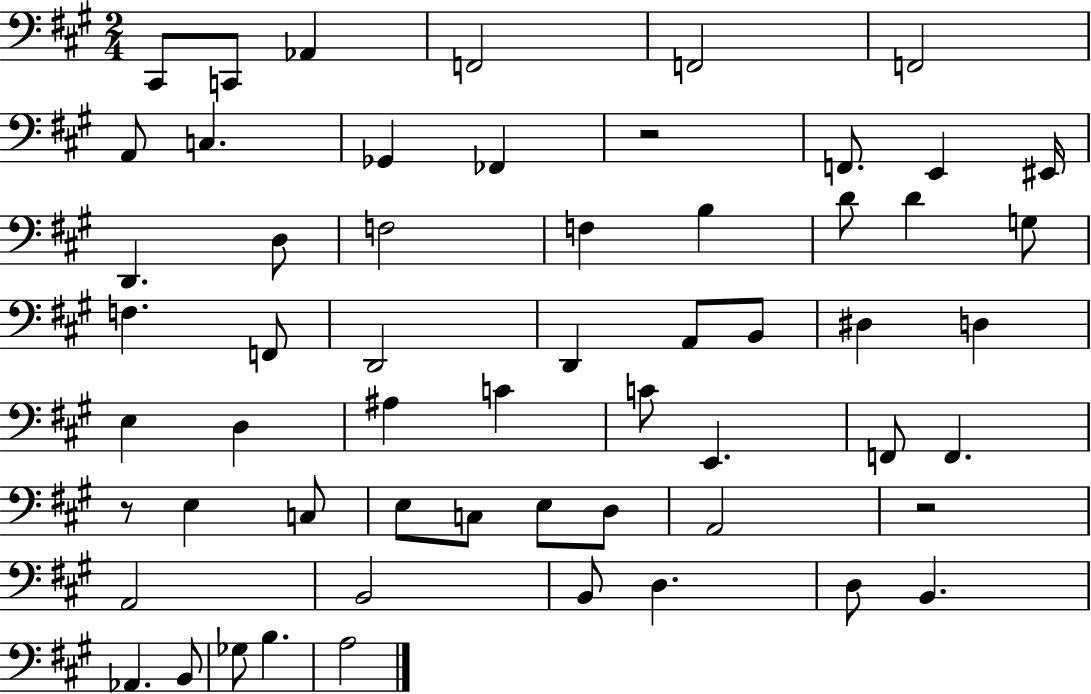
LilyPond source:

{
  \clef bass
  \numericTimeSignature
  \time 2/4
  \key a \major
  cis,8 c,8 aes,4 | f,2 | f,2 | f,2 | \break a,8 c4. | ges,4 fes,4 | r2 | f,8. e,4 eis,16 | \break d,4. d8 | f2 | f4 b4 | d'8 d'4 g8 | \break f4. f,8 | d,2 | d,4 a,8 b,8 | dis4 d4 | \break e4 d4 | ais4 c'4 | c'8 e,4. | f,8 f,4. | \break r8 e4 c8 | e8 c8 e8 d8 | a,2 | r2 | \break a,2 | b,2 | b,8 d4. | d8 b,4. | \break aes,4. b,8 | ges8 b4. | a2 | \bar "|."
}